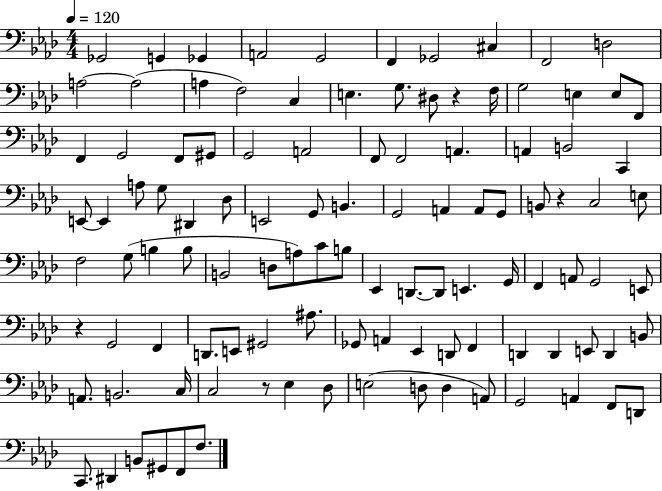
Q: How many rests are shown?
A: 4